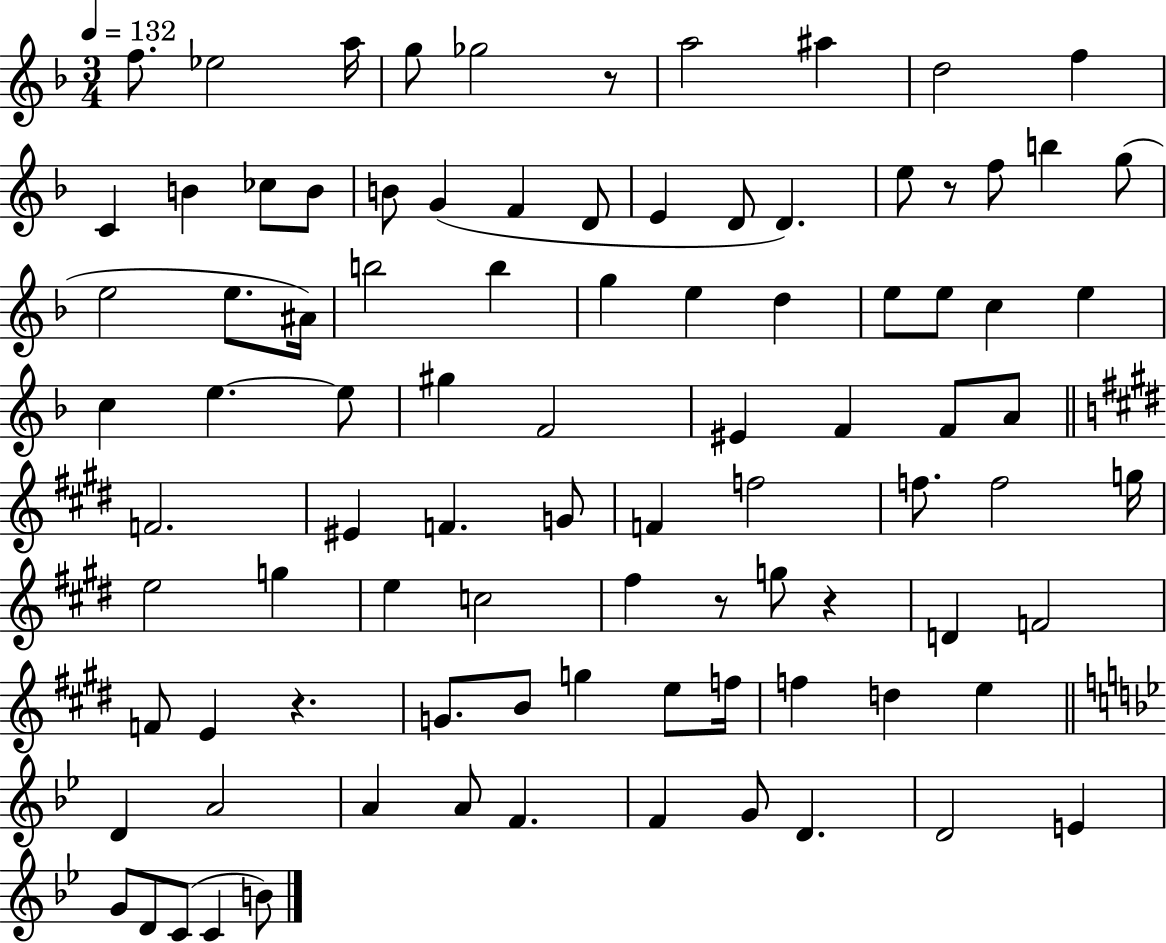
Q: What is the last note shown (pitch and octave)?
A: B4